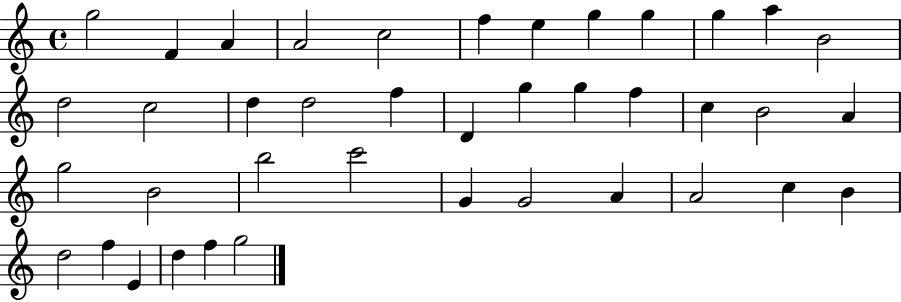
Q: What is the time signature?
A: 4/4